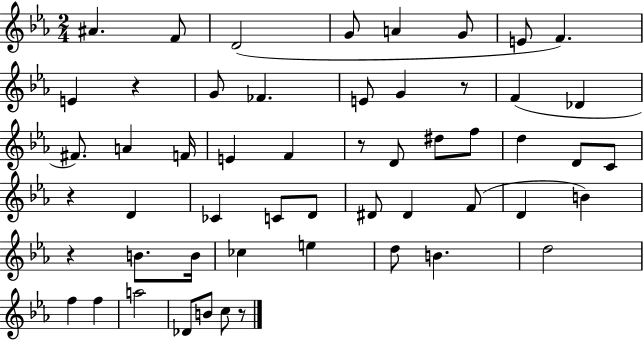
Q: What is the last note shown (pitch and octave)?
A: C5